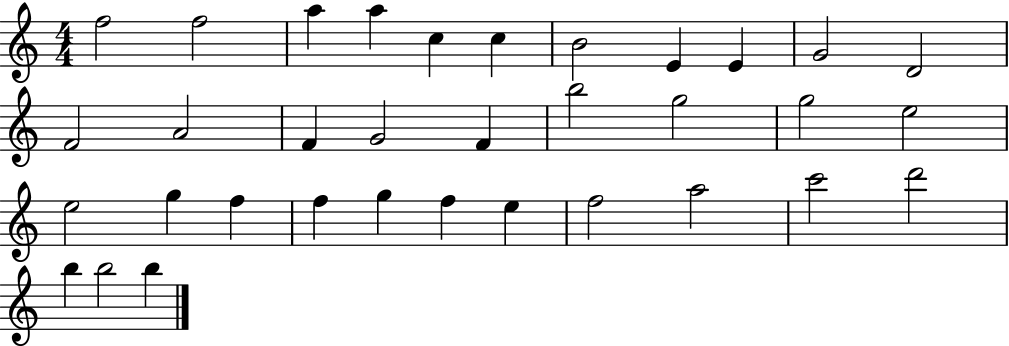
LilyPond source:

{
  \clef treble
  \numericTimeSignature
  \time 4/4
  \key c \major
  f''2 f''2 | a''4 a''4 c''4 c''4 | b'2 e'4 e'4 | g'2 d'2 | \break f'2 a'2 | f'4 g'2 f'4 | b''2 g''2 | g''2 e''2 | \break e''2 g''4 f''4 | f''4 g''4 f''4 e''4 | f''2 a''2 | c'''2 d'''2 | \break b''4 b''2 b''4 | \bar "|."
}